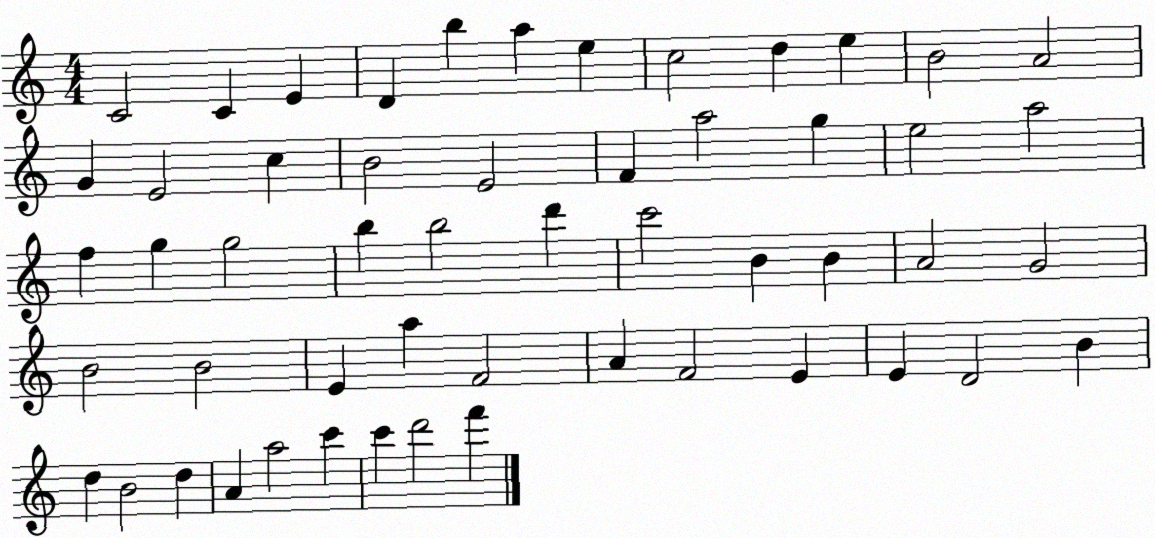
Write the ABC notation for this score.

X:1
T:
M:4/4
L:1/8
K:C
C4 C2 E2 | D2 b2 a2 e2 | c4 d2 e2 | B4 A4 |
G2 E4 c2 | B4 E4 | F2 a4 g2 | e4 a4 |
f2 g2 g4 | b2 b4 d'2 | c'4 B2 B2 | A4 G4 |
B4 B4 | E2 a2 F4 | A2 F4 E2 | E2 D4 B2 |
d2 B4 d2 | A2 a4 c'2 | c'2 d'4 f'2 |]